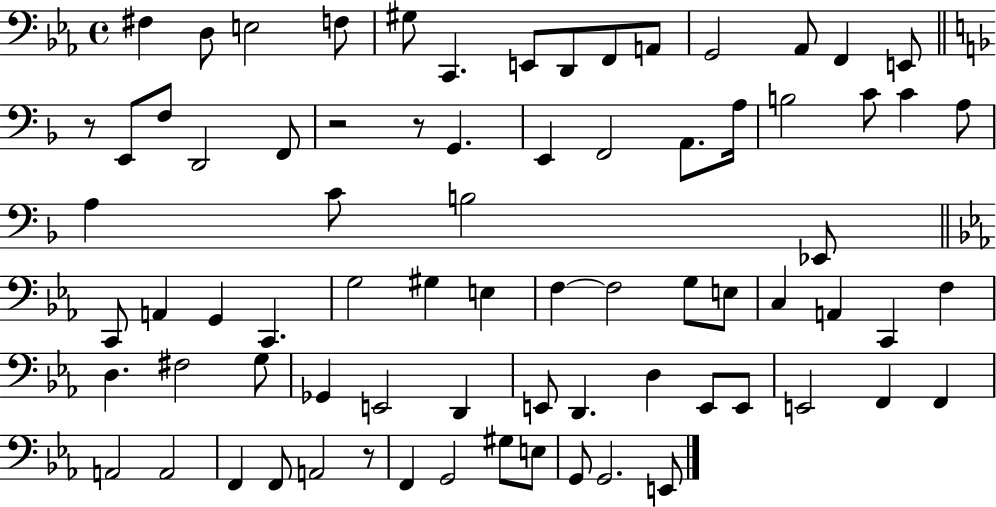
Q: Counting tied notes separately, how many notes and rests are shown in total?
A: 76